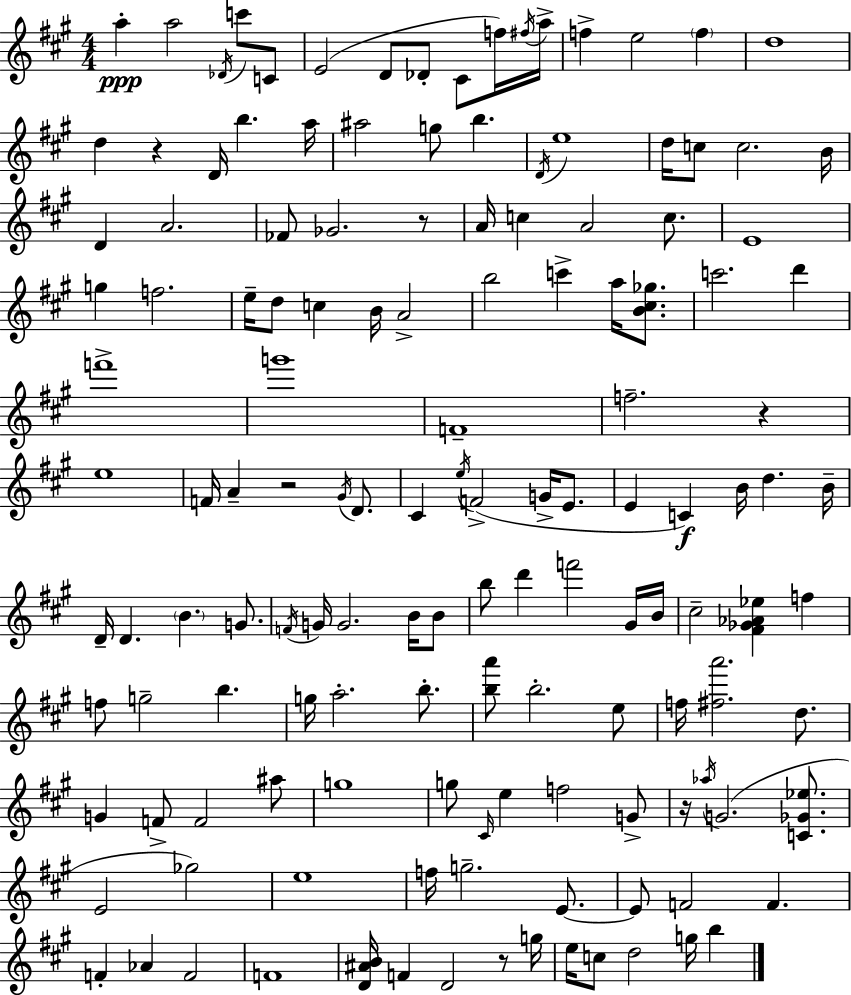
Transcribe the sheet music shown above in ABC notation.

X:1
T:
M:4/4
L:1/8
K:A
!ppp!.a2 a4 {/_D/2} =c' =C | (E4 D ._D C =f/2) {/^f/2} !accent!a/2 | !accent!=f2 e4 =f2 | d8 |
d2 z2 D/2 b3 a/2 | ^a4 =g b3 | {/D/2} e8 | d/2 =c =c6 B/2 |
D2 A6 | _F _G6 z | A/2 =c2 A4 =c3/2 | E8 |
=g2 =f6 | !tenuto!e/2 d =c2 B/2 !accent!A4 | b4 !accent!=c'2 a/2 [B^c_g]3/2 | =c'6 d'2 |
!accent!=f'8 | =g'8 | !tenuto!=F8 | !tenuto!=f6 z2 |
e8 | =F/2 !tenuto!A2 z4 {/G/2} D3/2 | C2 {/e/2} (!accent!=F4 !accent!=G/2 E3/2 | E2 !f!=C2) B/2 d3 !tenuto!B/2 |
!tenuto!D/2 D3 B3 =G3/2 | {/=F/2} =G/2 =G6 B/2 B | b d'2 =f'4 G/2 B/2 | !tenuto!c4 [F_G_A_e]2 =f2 |
=f !tenuto!=g4 b3 | =g/2 .a6 .b3/2 | [ba'] .b6 e | =f/2 [^fa']6 d3/2 |
=G2 !accent!=F =F4 ^a | =g8 | =g {C/2} e2 =f4 !accent!=G | z/2 {/_a/2} (=G6 [=C_G_e]3/2 |
E4 _g4) | e8 | =f/2 !tenuto!=g6 E3/2- | E =F4 =F3 |
.=F2 _A2 =F4 | =F8 | [D^AB]/2 =F2 D4 z =g/2 | e/2 =c d4 =g/2 b2 |]